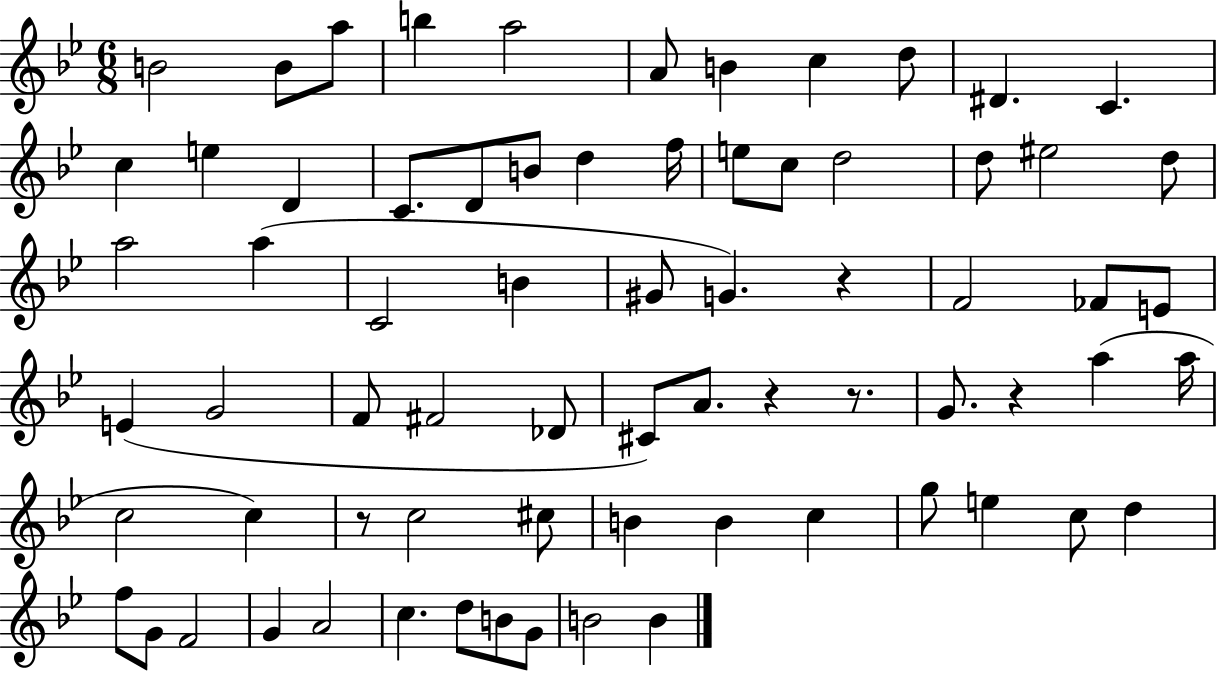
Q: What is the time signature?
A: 6/8